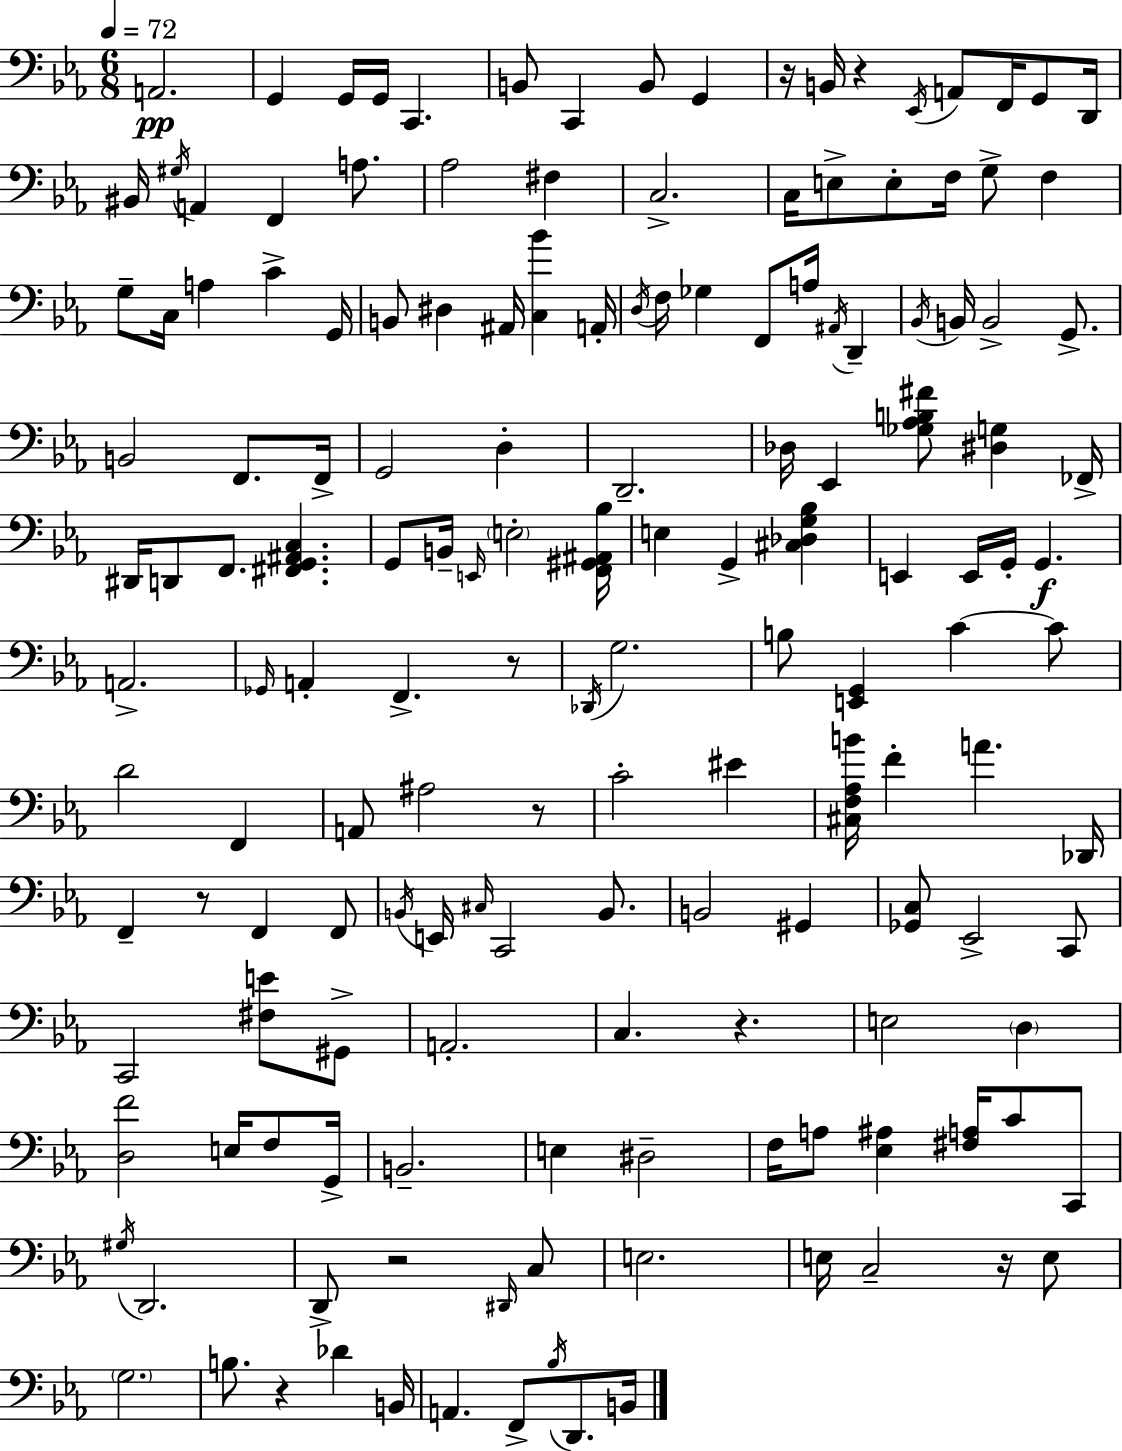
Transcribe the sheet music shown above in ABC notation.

X:1
T:
M:6/8
L:1/8
Q:1/4=72
K:Cm clef=bass
!pp!=A,,6 | G,,2 G,,/2 G,,/2 C,,3 | =B,, C,,2 =B,, G,,2 | z/2 =B,,/2 z2 {/E,,/2} =A,, F,,/2 G,, D,,/2 |
^B,,/2 {/^G,/2} =A,,2 F,,2 =A,3/2 | A,4 ^F,2 | !accent!C,6 | C,/2 !accent!=E, .=E, F,/2 !accent!G, F,2 |
!tenuto!G, C,/2 =A,2 !accent!C2 G,,/2 | =B,, ^D,2 ^A,,/2 [C,_B]2 .=A,,/2 | {/D,/2} F,/2 _G,2 F,, =A,/2 {/^A,,/2} !tenuto!D,,2 | {/B,,/2} =B,,/2 !accent!=B,,4 !accent!G,,3/2 |
=B,,4 F,,3/2 !accent!F,,/2 | G,,4 .D,2 | !tenuto!D,,6 | _D,/2 E,,2 [_G,A,=B,^F] [^D,=G,]2 !accent!_F,,/2 |
^D,,/2 =D,, F,,3/2 [^F,,G,,^A,,C,]3 | G,, !tenuto!=B,,/2 {=E,,/2} .=E,4 [F,,^G,,^A,,_B,]/2 | =E,2 !accent!G,,2 [^C,_D,G,B,]2 | =E,,2 =E,,/2 .G,,/2 !f!G,,3 |
!accent!=A,,6 | {_G,,/2} .=A,,2 !accent!F,,3 z | {/_D,,/2} G,6 | =B, [=E,,G,,]2 C2- C |
D4 F,,2 | =A,, ^A,4 z | .C4 ^E2 | [^C,F,A,=B]/2 .F2 =A3 _D,,/2 |
!tenuto!F,,2 z F,,2 F,, | {/=B,,/2} =E,,/2 {^C,/2} =C,,4 =B,,3/2 | =B,,4 ^G,,2 | [_G,,C,] !accent!E,,4 C,, |
C,,4 [^F,=E] !accent!^G,, | .=A,,6 | C,3 z3 | =E,4 D,2 |
[D,F]4 =E,/2 F, !accent!G,,/2 | !tenuto!=B,,6 | =E,2 !tenuto!^D,4 | F,/2 =A, [E,^A,]2 [^F,=A,]/2 C C,, |
{/^G,/2} D,,6 | !accent!D,, z4 {^D,,/2} C, | =E,6 | =E,/2 !tenuto!C,4 z/2 =E, |
G,6 | =B,3/2 z2 _D2 =B,,/2 | =A,,3 !accent!F,, {/B,/2} D,,3/2 =B,,/2 |]